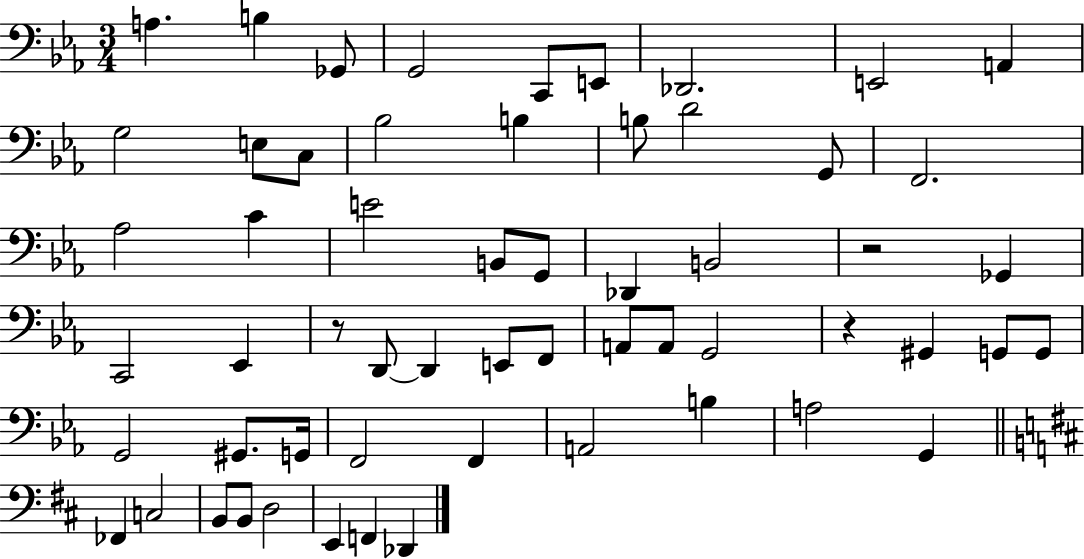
X:1
T:
M:3/4
L:1/8
K:Eb clef=bass
=A,3 =B,2 _G,, | G,,4 C,, =E,, | _D,,6 | =E,,4 =A,,2 |
G,4 =E, C, | B,4 =B,2 | =B, D4 G,, | F,,6 |
A,4 C2 | =E4 =B,, G,, | _D,,2 =B,,4 | z4 _G,,2 |
C,,4 E,,2 | z D,,- D,,2 =E,, F,, | =A,, =A,, G,,4 | z2 ^G,,2 =G,, =G,, |
G,,4 ^G,,3/2 =G,,/2 | F,,4 F,,2 | =A,,4 =B,2 | =A,4 G,,2 ||
K:D clef=bass
_F,,2 =C,4 | B,, B,, D,4 | E,,2 =F,,2 _D,,2 |]